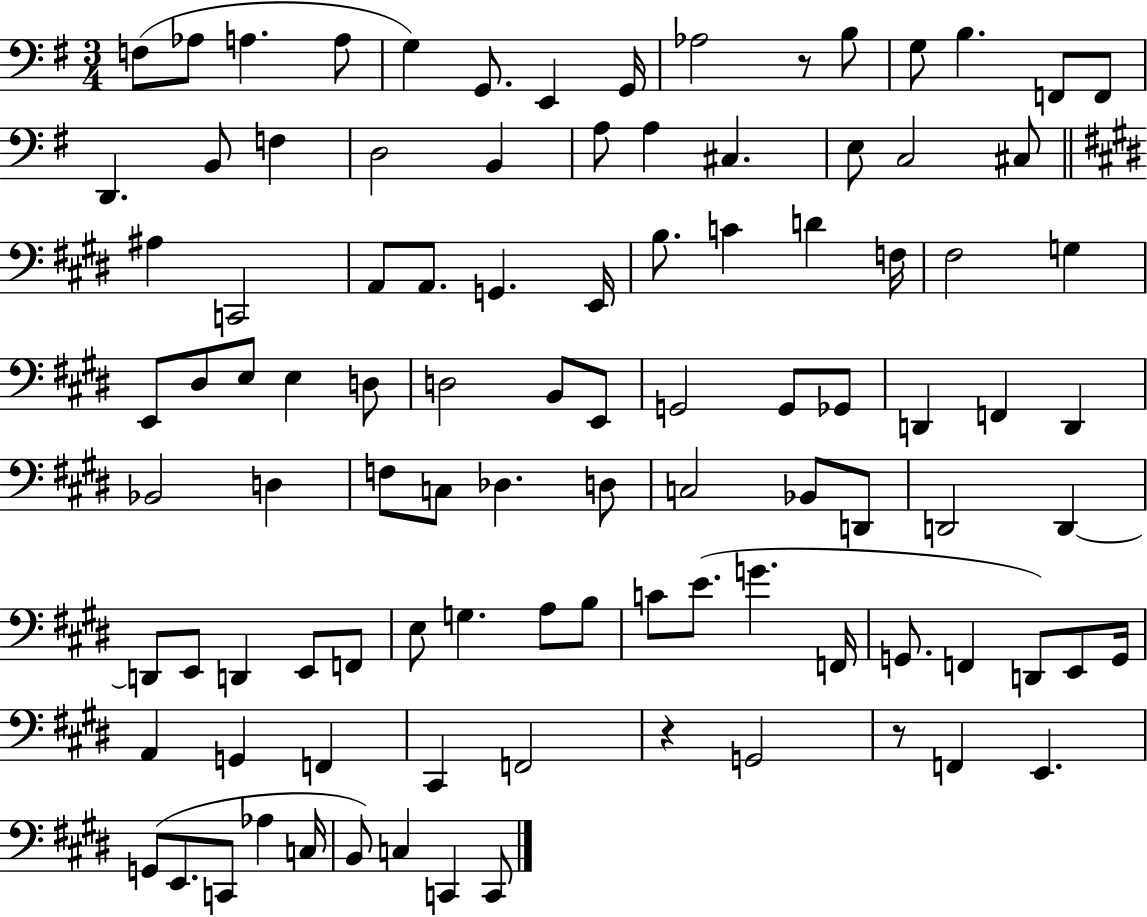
F3/e Ab3/e A3/q. A3/e G3/q G2/e. E2/q G2/s Ab3/h R/e B3/e G3/e B3/q. F2/e F2/e D2/q. B2/e F3/q D3/h B2/q A3/e A3/q C#3/q. E3/e C3/h C#3/e A#3/q C2/h A2/e A2/e. G2/q. E2/s B3/e. C4/q D4/q F3/s F#3/h G3/q E2/e D#3/e E3/e E3/q D3/e D3/h B2/e E2/e G2/h G2/e Gb2/e D2/q F2/q D2/q Bb2/h D3/q F3/e C3/e Db3/q. D3/e C3/h Bb2/e D2/e D2/h D2/q D2/e E2/e D2/q E2/e F2/e E3/e G3/q. A3/e B3/e C4/e E4/e. G4/q. F2/s G2/e. F2/q D2/e E2/e G2/s A2/q G2/q F2/q C#2/q F2/h R/q G2/h R/e F2/q E2/q. G2/e E2/e. C2/e Ab3/q C3/s B2/e C3/q C2/q C2/e